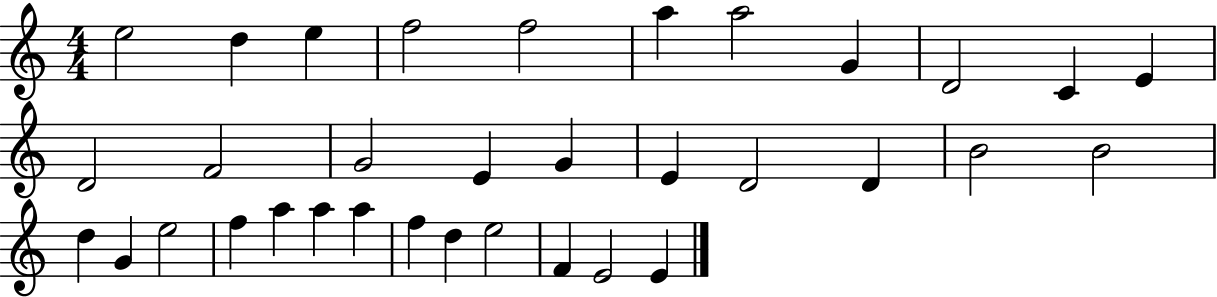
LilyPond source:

{
  \clef treble
  \numericTimeSignature
  \time 4/4
  \key c \major
  e''2 d''4 e''4 | f''2 f''2 | a''4 a''2 g'4 | d'2 c'4 e'4 | \break d'2 f'2 | g'2 e'4 g'4 | e'4 d'2 d'4 | b'2 b'2 | \break d''4 g'4 e''2 | f''4 a''4 a''4 a''4 | f''4 d''4 e''2 | f'4 e'2 e'4 | \break \bar "|."
}